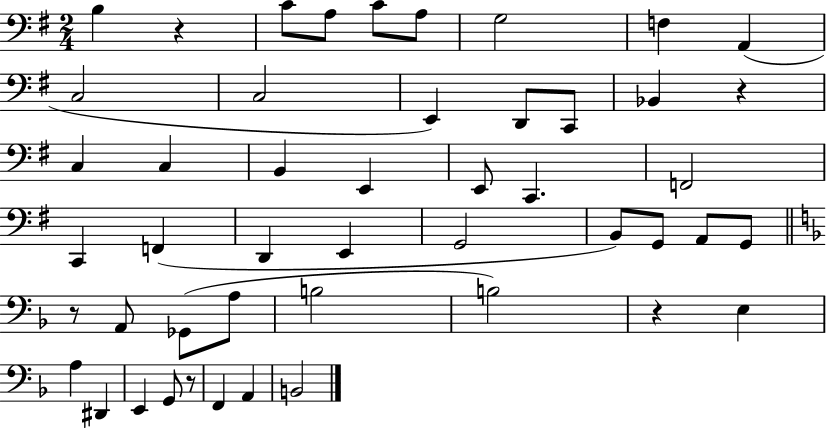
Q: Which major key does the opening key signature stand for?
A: G major